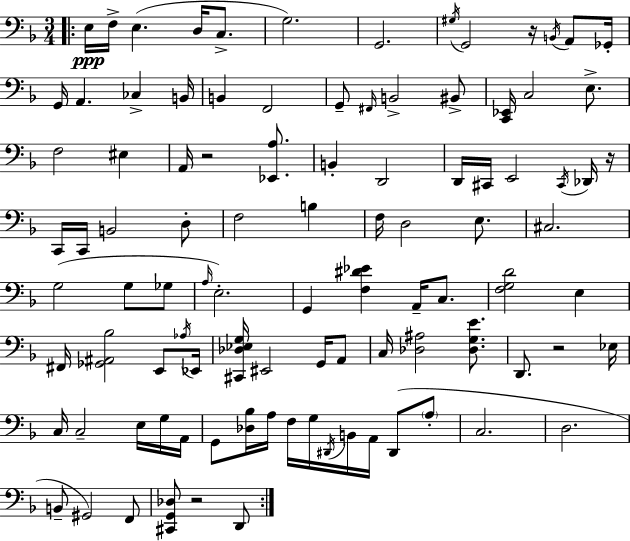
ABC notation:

X:1
T:
M:3/4
L:1/8
K:F clef=bass
|: !ppp!E,/2 !accent!F,/2 (E,3 D,/2 !accent!C,3/2 | G,6) | G,,6 | {/^G,/2} =G,,4 z/2 {/=B,,/2} A,, ._G,,/2 |
G,,/2 A,,3 !accent!_C,2 =B,,/2 | =B,,2 F,,4 | !tenuto!G,, {^F,,/2} !accent!=B,,4 !accent!^B,, | [C,,_E,,]/2 C,4 !accent!=E,3/2 |
F,4 ^E,2 | A,,/2 z4 [_E,,A,]3/2 | .=B,,2 D,,4 | D,,/2 ^C,,/2 E,,4 {/^C,,/2} _D,,/2 z/2 |
C,,/2 C,,/2 =B,,4 .D, | F,4 =B,2 | F,/2 D,4 E,3/2 | ^C,6 |
(G,4 G, _G, | {A,/2} .E,6) | G,,2 [F,^D_E]2 !tenuto!A,,/2 C,3/2 | [F,G,D]4 E,2 |
^F,,/2 [_G,,^A,,B,]4 E,, {/_A,/2} _E,,/2 | [^C,,_D,_E,G,]/2 ^E,,4 G,,/2 A,, | C,/2 [_D,^A,]4 [_D,G,E]3/2 | D,,3/2 z4 _E,/2 |
C,/2 !tenuto!C,4 E,/2 G,/2 A,,/2 | G,, [_D,B,]/2 A,/2 F,/2 G,/2 {/^D,,/2} =B,,/2 A,,/2 (^D,, .A, | C,6 | D,6 |
!tenuto!=B,, ^G,,4) F,, | [^C,,G,,_D,] z4 =D,, :|